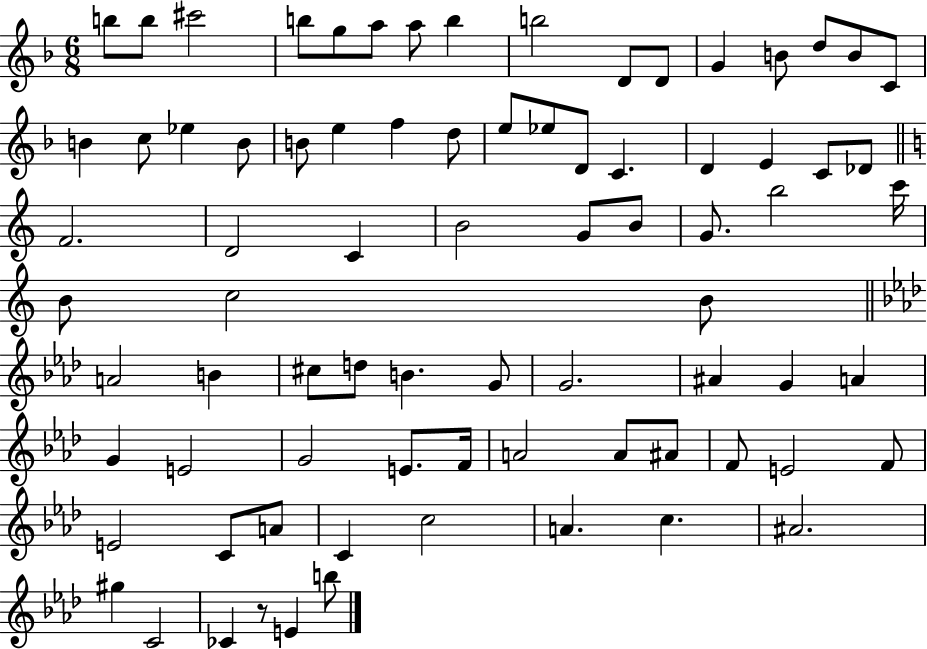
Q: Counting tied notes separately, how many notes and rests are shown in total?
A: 79